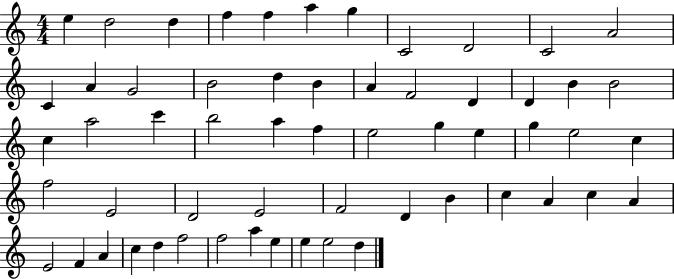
{
  \clef treble
  \numericTimeSignature
  \time 4/4
  \key c \major
  e''4 d''2 d''4 | f''4 f''4 a''4 g''4 | c'2 d'2 | c'2 a'2 | \break c'4 a'4 g'2 | b'2 d''4 b'4 | a'4 f'2 d'4 | d'4 b'4 b'2 | \break c''4 a''2 c'''4 | b''2 a''4 f''4 | e''2 g''4 e''4 | g''4 e''2 c''4 | \break f''2 e'2 | d'2 e'2 | f'2 d'4 b'4 | c''4 a'4 c''4 a'4 | \break e'2 f'4 a'4 | c''4 d''4 f''2 | f''2 a''4 e''4 | e''4 e''2 d''4 | \break \bar "|."
}